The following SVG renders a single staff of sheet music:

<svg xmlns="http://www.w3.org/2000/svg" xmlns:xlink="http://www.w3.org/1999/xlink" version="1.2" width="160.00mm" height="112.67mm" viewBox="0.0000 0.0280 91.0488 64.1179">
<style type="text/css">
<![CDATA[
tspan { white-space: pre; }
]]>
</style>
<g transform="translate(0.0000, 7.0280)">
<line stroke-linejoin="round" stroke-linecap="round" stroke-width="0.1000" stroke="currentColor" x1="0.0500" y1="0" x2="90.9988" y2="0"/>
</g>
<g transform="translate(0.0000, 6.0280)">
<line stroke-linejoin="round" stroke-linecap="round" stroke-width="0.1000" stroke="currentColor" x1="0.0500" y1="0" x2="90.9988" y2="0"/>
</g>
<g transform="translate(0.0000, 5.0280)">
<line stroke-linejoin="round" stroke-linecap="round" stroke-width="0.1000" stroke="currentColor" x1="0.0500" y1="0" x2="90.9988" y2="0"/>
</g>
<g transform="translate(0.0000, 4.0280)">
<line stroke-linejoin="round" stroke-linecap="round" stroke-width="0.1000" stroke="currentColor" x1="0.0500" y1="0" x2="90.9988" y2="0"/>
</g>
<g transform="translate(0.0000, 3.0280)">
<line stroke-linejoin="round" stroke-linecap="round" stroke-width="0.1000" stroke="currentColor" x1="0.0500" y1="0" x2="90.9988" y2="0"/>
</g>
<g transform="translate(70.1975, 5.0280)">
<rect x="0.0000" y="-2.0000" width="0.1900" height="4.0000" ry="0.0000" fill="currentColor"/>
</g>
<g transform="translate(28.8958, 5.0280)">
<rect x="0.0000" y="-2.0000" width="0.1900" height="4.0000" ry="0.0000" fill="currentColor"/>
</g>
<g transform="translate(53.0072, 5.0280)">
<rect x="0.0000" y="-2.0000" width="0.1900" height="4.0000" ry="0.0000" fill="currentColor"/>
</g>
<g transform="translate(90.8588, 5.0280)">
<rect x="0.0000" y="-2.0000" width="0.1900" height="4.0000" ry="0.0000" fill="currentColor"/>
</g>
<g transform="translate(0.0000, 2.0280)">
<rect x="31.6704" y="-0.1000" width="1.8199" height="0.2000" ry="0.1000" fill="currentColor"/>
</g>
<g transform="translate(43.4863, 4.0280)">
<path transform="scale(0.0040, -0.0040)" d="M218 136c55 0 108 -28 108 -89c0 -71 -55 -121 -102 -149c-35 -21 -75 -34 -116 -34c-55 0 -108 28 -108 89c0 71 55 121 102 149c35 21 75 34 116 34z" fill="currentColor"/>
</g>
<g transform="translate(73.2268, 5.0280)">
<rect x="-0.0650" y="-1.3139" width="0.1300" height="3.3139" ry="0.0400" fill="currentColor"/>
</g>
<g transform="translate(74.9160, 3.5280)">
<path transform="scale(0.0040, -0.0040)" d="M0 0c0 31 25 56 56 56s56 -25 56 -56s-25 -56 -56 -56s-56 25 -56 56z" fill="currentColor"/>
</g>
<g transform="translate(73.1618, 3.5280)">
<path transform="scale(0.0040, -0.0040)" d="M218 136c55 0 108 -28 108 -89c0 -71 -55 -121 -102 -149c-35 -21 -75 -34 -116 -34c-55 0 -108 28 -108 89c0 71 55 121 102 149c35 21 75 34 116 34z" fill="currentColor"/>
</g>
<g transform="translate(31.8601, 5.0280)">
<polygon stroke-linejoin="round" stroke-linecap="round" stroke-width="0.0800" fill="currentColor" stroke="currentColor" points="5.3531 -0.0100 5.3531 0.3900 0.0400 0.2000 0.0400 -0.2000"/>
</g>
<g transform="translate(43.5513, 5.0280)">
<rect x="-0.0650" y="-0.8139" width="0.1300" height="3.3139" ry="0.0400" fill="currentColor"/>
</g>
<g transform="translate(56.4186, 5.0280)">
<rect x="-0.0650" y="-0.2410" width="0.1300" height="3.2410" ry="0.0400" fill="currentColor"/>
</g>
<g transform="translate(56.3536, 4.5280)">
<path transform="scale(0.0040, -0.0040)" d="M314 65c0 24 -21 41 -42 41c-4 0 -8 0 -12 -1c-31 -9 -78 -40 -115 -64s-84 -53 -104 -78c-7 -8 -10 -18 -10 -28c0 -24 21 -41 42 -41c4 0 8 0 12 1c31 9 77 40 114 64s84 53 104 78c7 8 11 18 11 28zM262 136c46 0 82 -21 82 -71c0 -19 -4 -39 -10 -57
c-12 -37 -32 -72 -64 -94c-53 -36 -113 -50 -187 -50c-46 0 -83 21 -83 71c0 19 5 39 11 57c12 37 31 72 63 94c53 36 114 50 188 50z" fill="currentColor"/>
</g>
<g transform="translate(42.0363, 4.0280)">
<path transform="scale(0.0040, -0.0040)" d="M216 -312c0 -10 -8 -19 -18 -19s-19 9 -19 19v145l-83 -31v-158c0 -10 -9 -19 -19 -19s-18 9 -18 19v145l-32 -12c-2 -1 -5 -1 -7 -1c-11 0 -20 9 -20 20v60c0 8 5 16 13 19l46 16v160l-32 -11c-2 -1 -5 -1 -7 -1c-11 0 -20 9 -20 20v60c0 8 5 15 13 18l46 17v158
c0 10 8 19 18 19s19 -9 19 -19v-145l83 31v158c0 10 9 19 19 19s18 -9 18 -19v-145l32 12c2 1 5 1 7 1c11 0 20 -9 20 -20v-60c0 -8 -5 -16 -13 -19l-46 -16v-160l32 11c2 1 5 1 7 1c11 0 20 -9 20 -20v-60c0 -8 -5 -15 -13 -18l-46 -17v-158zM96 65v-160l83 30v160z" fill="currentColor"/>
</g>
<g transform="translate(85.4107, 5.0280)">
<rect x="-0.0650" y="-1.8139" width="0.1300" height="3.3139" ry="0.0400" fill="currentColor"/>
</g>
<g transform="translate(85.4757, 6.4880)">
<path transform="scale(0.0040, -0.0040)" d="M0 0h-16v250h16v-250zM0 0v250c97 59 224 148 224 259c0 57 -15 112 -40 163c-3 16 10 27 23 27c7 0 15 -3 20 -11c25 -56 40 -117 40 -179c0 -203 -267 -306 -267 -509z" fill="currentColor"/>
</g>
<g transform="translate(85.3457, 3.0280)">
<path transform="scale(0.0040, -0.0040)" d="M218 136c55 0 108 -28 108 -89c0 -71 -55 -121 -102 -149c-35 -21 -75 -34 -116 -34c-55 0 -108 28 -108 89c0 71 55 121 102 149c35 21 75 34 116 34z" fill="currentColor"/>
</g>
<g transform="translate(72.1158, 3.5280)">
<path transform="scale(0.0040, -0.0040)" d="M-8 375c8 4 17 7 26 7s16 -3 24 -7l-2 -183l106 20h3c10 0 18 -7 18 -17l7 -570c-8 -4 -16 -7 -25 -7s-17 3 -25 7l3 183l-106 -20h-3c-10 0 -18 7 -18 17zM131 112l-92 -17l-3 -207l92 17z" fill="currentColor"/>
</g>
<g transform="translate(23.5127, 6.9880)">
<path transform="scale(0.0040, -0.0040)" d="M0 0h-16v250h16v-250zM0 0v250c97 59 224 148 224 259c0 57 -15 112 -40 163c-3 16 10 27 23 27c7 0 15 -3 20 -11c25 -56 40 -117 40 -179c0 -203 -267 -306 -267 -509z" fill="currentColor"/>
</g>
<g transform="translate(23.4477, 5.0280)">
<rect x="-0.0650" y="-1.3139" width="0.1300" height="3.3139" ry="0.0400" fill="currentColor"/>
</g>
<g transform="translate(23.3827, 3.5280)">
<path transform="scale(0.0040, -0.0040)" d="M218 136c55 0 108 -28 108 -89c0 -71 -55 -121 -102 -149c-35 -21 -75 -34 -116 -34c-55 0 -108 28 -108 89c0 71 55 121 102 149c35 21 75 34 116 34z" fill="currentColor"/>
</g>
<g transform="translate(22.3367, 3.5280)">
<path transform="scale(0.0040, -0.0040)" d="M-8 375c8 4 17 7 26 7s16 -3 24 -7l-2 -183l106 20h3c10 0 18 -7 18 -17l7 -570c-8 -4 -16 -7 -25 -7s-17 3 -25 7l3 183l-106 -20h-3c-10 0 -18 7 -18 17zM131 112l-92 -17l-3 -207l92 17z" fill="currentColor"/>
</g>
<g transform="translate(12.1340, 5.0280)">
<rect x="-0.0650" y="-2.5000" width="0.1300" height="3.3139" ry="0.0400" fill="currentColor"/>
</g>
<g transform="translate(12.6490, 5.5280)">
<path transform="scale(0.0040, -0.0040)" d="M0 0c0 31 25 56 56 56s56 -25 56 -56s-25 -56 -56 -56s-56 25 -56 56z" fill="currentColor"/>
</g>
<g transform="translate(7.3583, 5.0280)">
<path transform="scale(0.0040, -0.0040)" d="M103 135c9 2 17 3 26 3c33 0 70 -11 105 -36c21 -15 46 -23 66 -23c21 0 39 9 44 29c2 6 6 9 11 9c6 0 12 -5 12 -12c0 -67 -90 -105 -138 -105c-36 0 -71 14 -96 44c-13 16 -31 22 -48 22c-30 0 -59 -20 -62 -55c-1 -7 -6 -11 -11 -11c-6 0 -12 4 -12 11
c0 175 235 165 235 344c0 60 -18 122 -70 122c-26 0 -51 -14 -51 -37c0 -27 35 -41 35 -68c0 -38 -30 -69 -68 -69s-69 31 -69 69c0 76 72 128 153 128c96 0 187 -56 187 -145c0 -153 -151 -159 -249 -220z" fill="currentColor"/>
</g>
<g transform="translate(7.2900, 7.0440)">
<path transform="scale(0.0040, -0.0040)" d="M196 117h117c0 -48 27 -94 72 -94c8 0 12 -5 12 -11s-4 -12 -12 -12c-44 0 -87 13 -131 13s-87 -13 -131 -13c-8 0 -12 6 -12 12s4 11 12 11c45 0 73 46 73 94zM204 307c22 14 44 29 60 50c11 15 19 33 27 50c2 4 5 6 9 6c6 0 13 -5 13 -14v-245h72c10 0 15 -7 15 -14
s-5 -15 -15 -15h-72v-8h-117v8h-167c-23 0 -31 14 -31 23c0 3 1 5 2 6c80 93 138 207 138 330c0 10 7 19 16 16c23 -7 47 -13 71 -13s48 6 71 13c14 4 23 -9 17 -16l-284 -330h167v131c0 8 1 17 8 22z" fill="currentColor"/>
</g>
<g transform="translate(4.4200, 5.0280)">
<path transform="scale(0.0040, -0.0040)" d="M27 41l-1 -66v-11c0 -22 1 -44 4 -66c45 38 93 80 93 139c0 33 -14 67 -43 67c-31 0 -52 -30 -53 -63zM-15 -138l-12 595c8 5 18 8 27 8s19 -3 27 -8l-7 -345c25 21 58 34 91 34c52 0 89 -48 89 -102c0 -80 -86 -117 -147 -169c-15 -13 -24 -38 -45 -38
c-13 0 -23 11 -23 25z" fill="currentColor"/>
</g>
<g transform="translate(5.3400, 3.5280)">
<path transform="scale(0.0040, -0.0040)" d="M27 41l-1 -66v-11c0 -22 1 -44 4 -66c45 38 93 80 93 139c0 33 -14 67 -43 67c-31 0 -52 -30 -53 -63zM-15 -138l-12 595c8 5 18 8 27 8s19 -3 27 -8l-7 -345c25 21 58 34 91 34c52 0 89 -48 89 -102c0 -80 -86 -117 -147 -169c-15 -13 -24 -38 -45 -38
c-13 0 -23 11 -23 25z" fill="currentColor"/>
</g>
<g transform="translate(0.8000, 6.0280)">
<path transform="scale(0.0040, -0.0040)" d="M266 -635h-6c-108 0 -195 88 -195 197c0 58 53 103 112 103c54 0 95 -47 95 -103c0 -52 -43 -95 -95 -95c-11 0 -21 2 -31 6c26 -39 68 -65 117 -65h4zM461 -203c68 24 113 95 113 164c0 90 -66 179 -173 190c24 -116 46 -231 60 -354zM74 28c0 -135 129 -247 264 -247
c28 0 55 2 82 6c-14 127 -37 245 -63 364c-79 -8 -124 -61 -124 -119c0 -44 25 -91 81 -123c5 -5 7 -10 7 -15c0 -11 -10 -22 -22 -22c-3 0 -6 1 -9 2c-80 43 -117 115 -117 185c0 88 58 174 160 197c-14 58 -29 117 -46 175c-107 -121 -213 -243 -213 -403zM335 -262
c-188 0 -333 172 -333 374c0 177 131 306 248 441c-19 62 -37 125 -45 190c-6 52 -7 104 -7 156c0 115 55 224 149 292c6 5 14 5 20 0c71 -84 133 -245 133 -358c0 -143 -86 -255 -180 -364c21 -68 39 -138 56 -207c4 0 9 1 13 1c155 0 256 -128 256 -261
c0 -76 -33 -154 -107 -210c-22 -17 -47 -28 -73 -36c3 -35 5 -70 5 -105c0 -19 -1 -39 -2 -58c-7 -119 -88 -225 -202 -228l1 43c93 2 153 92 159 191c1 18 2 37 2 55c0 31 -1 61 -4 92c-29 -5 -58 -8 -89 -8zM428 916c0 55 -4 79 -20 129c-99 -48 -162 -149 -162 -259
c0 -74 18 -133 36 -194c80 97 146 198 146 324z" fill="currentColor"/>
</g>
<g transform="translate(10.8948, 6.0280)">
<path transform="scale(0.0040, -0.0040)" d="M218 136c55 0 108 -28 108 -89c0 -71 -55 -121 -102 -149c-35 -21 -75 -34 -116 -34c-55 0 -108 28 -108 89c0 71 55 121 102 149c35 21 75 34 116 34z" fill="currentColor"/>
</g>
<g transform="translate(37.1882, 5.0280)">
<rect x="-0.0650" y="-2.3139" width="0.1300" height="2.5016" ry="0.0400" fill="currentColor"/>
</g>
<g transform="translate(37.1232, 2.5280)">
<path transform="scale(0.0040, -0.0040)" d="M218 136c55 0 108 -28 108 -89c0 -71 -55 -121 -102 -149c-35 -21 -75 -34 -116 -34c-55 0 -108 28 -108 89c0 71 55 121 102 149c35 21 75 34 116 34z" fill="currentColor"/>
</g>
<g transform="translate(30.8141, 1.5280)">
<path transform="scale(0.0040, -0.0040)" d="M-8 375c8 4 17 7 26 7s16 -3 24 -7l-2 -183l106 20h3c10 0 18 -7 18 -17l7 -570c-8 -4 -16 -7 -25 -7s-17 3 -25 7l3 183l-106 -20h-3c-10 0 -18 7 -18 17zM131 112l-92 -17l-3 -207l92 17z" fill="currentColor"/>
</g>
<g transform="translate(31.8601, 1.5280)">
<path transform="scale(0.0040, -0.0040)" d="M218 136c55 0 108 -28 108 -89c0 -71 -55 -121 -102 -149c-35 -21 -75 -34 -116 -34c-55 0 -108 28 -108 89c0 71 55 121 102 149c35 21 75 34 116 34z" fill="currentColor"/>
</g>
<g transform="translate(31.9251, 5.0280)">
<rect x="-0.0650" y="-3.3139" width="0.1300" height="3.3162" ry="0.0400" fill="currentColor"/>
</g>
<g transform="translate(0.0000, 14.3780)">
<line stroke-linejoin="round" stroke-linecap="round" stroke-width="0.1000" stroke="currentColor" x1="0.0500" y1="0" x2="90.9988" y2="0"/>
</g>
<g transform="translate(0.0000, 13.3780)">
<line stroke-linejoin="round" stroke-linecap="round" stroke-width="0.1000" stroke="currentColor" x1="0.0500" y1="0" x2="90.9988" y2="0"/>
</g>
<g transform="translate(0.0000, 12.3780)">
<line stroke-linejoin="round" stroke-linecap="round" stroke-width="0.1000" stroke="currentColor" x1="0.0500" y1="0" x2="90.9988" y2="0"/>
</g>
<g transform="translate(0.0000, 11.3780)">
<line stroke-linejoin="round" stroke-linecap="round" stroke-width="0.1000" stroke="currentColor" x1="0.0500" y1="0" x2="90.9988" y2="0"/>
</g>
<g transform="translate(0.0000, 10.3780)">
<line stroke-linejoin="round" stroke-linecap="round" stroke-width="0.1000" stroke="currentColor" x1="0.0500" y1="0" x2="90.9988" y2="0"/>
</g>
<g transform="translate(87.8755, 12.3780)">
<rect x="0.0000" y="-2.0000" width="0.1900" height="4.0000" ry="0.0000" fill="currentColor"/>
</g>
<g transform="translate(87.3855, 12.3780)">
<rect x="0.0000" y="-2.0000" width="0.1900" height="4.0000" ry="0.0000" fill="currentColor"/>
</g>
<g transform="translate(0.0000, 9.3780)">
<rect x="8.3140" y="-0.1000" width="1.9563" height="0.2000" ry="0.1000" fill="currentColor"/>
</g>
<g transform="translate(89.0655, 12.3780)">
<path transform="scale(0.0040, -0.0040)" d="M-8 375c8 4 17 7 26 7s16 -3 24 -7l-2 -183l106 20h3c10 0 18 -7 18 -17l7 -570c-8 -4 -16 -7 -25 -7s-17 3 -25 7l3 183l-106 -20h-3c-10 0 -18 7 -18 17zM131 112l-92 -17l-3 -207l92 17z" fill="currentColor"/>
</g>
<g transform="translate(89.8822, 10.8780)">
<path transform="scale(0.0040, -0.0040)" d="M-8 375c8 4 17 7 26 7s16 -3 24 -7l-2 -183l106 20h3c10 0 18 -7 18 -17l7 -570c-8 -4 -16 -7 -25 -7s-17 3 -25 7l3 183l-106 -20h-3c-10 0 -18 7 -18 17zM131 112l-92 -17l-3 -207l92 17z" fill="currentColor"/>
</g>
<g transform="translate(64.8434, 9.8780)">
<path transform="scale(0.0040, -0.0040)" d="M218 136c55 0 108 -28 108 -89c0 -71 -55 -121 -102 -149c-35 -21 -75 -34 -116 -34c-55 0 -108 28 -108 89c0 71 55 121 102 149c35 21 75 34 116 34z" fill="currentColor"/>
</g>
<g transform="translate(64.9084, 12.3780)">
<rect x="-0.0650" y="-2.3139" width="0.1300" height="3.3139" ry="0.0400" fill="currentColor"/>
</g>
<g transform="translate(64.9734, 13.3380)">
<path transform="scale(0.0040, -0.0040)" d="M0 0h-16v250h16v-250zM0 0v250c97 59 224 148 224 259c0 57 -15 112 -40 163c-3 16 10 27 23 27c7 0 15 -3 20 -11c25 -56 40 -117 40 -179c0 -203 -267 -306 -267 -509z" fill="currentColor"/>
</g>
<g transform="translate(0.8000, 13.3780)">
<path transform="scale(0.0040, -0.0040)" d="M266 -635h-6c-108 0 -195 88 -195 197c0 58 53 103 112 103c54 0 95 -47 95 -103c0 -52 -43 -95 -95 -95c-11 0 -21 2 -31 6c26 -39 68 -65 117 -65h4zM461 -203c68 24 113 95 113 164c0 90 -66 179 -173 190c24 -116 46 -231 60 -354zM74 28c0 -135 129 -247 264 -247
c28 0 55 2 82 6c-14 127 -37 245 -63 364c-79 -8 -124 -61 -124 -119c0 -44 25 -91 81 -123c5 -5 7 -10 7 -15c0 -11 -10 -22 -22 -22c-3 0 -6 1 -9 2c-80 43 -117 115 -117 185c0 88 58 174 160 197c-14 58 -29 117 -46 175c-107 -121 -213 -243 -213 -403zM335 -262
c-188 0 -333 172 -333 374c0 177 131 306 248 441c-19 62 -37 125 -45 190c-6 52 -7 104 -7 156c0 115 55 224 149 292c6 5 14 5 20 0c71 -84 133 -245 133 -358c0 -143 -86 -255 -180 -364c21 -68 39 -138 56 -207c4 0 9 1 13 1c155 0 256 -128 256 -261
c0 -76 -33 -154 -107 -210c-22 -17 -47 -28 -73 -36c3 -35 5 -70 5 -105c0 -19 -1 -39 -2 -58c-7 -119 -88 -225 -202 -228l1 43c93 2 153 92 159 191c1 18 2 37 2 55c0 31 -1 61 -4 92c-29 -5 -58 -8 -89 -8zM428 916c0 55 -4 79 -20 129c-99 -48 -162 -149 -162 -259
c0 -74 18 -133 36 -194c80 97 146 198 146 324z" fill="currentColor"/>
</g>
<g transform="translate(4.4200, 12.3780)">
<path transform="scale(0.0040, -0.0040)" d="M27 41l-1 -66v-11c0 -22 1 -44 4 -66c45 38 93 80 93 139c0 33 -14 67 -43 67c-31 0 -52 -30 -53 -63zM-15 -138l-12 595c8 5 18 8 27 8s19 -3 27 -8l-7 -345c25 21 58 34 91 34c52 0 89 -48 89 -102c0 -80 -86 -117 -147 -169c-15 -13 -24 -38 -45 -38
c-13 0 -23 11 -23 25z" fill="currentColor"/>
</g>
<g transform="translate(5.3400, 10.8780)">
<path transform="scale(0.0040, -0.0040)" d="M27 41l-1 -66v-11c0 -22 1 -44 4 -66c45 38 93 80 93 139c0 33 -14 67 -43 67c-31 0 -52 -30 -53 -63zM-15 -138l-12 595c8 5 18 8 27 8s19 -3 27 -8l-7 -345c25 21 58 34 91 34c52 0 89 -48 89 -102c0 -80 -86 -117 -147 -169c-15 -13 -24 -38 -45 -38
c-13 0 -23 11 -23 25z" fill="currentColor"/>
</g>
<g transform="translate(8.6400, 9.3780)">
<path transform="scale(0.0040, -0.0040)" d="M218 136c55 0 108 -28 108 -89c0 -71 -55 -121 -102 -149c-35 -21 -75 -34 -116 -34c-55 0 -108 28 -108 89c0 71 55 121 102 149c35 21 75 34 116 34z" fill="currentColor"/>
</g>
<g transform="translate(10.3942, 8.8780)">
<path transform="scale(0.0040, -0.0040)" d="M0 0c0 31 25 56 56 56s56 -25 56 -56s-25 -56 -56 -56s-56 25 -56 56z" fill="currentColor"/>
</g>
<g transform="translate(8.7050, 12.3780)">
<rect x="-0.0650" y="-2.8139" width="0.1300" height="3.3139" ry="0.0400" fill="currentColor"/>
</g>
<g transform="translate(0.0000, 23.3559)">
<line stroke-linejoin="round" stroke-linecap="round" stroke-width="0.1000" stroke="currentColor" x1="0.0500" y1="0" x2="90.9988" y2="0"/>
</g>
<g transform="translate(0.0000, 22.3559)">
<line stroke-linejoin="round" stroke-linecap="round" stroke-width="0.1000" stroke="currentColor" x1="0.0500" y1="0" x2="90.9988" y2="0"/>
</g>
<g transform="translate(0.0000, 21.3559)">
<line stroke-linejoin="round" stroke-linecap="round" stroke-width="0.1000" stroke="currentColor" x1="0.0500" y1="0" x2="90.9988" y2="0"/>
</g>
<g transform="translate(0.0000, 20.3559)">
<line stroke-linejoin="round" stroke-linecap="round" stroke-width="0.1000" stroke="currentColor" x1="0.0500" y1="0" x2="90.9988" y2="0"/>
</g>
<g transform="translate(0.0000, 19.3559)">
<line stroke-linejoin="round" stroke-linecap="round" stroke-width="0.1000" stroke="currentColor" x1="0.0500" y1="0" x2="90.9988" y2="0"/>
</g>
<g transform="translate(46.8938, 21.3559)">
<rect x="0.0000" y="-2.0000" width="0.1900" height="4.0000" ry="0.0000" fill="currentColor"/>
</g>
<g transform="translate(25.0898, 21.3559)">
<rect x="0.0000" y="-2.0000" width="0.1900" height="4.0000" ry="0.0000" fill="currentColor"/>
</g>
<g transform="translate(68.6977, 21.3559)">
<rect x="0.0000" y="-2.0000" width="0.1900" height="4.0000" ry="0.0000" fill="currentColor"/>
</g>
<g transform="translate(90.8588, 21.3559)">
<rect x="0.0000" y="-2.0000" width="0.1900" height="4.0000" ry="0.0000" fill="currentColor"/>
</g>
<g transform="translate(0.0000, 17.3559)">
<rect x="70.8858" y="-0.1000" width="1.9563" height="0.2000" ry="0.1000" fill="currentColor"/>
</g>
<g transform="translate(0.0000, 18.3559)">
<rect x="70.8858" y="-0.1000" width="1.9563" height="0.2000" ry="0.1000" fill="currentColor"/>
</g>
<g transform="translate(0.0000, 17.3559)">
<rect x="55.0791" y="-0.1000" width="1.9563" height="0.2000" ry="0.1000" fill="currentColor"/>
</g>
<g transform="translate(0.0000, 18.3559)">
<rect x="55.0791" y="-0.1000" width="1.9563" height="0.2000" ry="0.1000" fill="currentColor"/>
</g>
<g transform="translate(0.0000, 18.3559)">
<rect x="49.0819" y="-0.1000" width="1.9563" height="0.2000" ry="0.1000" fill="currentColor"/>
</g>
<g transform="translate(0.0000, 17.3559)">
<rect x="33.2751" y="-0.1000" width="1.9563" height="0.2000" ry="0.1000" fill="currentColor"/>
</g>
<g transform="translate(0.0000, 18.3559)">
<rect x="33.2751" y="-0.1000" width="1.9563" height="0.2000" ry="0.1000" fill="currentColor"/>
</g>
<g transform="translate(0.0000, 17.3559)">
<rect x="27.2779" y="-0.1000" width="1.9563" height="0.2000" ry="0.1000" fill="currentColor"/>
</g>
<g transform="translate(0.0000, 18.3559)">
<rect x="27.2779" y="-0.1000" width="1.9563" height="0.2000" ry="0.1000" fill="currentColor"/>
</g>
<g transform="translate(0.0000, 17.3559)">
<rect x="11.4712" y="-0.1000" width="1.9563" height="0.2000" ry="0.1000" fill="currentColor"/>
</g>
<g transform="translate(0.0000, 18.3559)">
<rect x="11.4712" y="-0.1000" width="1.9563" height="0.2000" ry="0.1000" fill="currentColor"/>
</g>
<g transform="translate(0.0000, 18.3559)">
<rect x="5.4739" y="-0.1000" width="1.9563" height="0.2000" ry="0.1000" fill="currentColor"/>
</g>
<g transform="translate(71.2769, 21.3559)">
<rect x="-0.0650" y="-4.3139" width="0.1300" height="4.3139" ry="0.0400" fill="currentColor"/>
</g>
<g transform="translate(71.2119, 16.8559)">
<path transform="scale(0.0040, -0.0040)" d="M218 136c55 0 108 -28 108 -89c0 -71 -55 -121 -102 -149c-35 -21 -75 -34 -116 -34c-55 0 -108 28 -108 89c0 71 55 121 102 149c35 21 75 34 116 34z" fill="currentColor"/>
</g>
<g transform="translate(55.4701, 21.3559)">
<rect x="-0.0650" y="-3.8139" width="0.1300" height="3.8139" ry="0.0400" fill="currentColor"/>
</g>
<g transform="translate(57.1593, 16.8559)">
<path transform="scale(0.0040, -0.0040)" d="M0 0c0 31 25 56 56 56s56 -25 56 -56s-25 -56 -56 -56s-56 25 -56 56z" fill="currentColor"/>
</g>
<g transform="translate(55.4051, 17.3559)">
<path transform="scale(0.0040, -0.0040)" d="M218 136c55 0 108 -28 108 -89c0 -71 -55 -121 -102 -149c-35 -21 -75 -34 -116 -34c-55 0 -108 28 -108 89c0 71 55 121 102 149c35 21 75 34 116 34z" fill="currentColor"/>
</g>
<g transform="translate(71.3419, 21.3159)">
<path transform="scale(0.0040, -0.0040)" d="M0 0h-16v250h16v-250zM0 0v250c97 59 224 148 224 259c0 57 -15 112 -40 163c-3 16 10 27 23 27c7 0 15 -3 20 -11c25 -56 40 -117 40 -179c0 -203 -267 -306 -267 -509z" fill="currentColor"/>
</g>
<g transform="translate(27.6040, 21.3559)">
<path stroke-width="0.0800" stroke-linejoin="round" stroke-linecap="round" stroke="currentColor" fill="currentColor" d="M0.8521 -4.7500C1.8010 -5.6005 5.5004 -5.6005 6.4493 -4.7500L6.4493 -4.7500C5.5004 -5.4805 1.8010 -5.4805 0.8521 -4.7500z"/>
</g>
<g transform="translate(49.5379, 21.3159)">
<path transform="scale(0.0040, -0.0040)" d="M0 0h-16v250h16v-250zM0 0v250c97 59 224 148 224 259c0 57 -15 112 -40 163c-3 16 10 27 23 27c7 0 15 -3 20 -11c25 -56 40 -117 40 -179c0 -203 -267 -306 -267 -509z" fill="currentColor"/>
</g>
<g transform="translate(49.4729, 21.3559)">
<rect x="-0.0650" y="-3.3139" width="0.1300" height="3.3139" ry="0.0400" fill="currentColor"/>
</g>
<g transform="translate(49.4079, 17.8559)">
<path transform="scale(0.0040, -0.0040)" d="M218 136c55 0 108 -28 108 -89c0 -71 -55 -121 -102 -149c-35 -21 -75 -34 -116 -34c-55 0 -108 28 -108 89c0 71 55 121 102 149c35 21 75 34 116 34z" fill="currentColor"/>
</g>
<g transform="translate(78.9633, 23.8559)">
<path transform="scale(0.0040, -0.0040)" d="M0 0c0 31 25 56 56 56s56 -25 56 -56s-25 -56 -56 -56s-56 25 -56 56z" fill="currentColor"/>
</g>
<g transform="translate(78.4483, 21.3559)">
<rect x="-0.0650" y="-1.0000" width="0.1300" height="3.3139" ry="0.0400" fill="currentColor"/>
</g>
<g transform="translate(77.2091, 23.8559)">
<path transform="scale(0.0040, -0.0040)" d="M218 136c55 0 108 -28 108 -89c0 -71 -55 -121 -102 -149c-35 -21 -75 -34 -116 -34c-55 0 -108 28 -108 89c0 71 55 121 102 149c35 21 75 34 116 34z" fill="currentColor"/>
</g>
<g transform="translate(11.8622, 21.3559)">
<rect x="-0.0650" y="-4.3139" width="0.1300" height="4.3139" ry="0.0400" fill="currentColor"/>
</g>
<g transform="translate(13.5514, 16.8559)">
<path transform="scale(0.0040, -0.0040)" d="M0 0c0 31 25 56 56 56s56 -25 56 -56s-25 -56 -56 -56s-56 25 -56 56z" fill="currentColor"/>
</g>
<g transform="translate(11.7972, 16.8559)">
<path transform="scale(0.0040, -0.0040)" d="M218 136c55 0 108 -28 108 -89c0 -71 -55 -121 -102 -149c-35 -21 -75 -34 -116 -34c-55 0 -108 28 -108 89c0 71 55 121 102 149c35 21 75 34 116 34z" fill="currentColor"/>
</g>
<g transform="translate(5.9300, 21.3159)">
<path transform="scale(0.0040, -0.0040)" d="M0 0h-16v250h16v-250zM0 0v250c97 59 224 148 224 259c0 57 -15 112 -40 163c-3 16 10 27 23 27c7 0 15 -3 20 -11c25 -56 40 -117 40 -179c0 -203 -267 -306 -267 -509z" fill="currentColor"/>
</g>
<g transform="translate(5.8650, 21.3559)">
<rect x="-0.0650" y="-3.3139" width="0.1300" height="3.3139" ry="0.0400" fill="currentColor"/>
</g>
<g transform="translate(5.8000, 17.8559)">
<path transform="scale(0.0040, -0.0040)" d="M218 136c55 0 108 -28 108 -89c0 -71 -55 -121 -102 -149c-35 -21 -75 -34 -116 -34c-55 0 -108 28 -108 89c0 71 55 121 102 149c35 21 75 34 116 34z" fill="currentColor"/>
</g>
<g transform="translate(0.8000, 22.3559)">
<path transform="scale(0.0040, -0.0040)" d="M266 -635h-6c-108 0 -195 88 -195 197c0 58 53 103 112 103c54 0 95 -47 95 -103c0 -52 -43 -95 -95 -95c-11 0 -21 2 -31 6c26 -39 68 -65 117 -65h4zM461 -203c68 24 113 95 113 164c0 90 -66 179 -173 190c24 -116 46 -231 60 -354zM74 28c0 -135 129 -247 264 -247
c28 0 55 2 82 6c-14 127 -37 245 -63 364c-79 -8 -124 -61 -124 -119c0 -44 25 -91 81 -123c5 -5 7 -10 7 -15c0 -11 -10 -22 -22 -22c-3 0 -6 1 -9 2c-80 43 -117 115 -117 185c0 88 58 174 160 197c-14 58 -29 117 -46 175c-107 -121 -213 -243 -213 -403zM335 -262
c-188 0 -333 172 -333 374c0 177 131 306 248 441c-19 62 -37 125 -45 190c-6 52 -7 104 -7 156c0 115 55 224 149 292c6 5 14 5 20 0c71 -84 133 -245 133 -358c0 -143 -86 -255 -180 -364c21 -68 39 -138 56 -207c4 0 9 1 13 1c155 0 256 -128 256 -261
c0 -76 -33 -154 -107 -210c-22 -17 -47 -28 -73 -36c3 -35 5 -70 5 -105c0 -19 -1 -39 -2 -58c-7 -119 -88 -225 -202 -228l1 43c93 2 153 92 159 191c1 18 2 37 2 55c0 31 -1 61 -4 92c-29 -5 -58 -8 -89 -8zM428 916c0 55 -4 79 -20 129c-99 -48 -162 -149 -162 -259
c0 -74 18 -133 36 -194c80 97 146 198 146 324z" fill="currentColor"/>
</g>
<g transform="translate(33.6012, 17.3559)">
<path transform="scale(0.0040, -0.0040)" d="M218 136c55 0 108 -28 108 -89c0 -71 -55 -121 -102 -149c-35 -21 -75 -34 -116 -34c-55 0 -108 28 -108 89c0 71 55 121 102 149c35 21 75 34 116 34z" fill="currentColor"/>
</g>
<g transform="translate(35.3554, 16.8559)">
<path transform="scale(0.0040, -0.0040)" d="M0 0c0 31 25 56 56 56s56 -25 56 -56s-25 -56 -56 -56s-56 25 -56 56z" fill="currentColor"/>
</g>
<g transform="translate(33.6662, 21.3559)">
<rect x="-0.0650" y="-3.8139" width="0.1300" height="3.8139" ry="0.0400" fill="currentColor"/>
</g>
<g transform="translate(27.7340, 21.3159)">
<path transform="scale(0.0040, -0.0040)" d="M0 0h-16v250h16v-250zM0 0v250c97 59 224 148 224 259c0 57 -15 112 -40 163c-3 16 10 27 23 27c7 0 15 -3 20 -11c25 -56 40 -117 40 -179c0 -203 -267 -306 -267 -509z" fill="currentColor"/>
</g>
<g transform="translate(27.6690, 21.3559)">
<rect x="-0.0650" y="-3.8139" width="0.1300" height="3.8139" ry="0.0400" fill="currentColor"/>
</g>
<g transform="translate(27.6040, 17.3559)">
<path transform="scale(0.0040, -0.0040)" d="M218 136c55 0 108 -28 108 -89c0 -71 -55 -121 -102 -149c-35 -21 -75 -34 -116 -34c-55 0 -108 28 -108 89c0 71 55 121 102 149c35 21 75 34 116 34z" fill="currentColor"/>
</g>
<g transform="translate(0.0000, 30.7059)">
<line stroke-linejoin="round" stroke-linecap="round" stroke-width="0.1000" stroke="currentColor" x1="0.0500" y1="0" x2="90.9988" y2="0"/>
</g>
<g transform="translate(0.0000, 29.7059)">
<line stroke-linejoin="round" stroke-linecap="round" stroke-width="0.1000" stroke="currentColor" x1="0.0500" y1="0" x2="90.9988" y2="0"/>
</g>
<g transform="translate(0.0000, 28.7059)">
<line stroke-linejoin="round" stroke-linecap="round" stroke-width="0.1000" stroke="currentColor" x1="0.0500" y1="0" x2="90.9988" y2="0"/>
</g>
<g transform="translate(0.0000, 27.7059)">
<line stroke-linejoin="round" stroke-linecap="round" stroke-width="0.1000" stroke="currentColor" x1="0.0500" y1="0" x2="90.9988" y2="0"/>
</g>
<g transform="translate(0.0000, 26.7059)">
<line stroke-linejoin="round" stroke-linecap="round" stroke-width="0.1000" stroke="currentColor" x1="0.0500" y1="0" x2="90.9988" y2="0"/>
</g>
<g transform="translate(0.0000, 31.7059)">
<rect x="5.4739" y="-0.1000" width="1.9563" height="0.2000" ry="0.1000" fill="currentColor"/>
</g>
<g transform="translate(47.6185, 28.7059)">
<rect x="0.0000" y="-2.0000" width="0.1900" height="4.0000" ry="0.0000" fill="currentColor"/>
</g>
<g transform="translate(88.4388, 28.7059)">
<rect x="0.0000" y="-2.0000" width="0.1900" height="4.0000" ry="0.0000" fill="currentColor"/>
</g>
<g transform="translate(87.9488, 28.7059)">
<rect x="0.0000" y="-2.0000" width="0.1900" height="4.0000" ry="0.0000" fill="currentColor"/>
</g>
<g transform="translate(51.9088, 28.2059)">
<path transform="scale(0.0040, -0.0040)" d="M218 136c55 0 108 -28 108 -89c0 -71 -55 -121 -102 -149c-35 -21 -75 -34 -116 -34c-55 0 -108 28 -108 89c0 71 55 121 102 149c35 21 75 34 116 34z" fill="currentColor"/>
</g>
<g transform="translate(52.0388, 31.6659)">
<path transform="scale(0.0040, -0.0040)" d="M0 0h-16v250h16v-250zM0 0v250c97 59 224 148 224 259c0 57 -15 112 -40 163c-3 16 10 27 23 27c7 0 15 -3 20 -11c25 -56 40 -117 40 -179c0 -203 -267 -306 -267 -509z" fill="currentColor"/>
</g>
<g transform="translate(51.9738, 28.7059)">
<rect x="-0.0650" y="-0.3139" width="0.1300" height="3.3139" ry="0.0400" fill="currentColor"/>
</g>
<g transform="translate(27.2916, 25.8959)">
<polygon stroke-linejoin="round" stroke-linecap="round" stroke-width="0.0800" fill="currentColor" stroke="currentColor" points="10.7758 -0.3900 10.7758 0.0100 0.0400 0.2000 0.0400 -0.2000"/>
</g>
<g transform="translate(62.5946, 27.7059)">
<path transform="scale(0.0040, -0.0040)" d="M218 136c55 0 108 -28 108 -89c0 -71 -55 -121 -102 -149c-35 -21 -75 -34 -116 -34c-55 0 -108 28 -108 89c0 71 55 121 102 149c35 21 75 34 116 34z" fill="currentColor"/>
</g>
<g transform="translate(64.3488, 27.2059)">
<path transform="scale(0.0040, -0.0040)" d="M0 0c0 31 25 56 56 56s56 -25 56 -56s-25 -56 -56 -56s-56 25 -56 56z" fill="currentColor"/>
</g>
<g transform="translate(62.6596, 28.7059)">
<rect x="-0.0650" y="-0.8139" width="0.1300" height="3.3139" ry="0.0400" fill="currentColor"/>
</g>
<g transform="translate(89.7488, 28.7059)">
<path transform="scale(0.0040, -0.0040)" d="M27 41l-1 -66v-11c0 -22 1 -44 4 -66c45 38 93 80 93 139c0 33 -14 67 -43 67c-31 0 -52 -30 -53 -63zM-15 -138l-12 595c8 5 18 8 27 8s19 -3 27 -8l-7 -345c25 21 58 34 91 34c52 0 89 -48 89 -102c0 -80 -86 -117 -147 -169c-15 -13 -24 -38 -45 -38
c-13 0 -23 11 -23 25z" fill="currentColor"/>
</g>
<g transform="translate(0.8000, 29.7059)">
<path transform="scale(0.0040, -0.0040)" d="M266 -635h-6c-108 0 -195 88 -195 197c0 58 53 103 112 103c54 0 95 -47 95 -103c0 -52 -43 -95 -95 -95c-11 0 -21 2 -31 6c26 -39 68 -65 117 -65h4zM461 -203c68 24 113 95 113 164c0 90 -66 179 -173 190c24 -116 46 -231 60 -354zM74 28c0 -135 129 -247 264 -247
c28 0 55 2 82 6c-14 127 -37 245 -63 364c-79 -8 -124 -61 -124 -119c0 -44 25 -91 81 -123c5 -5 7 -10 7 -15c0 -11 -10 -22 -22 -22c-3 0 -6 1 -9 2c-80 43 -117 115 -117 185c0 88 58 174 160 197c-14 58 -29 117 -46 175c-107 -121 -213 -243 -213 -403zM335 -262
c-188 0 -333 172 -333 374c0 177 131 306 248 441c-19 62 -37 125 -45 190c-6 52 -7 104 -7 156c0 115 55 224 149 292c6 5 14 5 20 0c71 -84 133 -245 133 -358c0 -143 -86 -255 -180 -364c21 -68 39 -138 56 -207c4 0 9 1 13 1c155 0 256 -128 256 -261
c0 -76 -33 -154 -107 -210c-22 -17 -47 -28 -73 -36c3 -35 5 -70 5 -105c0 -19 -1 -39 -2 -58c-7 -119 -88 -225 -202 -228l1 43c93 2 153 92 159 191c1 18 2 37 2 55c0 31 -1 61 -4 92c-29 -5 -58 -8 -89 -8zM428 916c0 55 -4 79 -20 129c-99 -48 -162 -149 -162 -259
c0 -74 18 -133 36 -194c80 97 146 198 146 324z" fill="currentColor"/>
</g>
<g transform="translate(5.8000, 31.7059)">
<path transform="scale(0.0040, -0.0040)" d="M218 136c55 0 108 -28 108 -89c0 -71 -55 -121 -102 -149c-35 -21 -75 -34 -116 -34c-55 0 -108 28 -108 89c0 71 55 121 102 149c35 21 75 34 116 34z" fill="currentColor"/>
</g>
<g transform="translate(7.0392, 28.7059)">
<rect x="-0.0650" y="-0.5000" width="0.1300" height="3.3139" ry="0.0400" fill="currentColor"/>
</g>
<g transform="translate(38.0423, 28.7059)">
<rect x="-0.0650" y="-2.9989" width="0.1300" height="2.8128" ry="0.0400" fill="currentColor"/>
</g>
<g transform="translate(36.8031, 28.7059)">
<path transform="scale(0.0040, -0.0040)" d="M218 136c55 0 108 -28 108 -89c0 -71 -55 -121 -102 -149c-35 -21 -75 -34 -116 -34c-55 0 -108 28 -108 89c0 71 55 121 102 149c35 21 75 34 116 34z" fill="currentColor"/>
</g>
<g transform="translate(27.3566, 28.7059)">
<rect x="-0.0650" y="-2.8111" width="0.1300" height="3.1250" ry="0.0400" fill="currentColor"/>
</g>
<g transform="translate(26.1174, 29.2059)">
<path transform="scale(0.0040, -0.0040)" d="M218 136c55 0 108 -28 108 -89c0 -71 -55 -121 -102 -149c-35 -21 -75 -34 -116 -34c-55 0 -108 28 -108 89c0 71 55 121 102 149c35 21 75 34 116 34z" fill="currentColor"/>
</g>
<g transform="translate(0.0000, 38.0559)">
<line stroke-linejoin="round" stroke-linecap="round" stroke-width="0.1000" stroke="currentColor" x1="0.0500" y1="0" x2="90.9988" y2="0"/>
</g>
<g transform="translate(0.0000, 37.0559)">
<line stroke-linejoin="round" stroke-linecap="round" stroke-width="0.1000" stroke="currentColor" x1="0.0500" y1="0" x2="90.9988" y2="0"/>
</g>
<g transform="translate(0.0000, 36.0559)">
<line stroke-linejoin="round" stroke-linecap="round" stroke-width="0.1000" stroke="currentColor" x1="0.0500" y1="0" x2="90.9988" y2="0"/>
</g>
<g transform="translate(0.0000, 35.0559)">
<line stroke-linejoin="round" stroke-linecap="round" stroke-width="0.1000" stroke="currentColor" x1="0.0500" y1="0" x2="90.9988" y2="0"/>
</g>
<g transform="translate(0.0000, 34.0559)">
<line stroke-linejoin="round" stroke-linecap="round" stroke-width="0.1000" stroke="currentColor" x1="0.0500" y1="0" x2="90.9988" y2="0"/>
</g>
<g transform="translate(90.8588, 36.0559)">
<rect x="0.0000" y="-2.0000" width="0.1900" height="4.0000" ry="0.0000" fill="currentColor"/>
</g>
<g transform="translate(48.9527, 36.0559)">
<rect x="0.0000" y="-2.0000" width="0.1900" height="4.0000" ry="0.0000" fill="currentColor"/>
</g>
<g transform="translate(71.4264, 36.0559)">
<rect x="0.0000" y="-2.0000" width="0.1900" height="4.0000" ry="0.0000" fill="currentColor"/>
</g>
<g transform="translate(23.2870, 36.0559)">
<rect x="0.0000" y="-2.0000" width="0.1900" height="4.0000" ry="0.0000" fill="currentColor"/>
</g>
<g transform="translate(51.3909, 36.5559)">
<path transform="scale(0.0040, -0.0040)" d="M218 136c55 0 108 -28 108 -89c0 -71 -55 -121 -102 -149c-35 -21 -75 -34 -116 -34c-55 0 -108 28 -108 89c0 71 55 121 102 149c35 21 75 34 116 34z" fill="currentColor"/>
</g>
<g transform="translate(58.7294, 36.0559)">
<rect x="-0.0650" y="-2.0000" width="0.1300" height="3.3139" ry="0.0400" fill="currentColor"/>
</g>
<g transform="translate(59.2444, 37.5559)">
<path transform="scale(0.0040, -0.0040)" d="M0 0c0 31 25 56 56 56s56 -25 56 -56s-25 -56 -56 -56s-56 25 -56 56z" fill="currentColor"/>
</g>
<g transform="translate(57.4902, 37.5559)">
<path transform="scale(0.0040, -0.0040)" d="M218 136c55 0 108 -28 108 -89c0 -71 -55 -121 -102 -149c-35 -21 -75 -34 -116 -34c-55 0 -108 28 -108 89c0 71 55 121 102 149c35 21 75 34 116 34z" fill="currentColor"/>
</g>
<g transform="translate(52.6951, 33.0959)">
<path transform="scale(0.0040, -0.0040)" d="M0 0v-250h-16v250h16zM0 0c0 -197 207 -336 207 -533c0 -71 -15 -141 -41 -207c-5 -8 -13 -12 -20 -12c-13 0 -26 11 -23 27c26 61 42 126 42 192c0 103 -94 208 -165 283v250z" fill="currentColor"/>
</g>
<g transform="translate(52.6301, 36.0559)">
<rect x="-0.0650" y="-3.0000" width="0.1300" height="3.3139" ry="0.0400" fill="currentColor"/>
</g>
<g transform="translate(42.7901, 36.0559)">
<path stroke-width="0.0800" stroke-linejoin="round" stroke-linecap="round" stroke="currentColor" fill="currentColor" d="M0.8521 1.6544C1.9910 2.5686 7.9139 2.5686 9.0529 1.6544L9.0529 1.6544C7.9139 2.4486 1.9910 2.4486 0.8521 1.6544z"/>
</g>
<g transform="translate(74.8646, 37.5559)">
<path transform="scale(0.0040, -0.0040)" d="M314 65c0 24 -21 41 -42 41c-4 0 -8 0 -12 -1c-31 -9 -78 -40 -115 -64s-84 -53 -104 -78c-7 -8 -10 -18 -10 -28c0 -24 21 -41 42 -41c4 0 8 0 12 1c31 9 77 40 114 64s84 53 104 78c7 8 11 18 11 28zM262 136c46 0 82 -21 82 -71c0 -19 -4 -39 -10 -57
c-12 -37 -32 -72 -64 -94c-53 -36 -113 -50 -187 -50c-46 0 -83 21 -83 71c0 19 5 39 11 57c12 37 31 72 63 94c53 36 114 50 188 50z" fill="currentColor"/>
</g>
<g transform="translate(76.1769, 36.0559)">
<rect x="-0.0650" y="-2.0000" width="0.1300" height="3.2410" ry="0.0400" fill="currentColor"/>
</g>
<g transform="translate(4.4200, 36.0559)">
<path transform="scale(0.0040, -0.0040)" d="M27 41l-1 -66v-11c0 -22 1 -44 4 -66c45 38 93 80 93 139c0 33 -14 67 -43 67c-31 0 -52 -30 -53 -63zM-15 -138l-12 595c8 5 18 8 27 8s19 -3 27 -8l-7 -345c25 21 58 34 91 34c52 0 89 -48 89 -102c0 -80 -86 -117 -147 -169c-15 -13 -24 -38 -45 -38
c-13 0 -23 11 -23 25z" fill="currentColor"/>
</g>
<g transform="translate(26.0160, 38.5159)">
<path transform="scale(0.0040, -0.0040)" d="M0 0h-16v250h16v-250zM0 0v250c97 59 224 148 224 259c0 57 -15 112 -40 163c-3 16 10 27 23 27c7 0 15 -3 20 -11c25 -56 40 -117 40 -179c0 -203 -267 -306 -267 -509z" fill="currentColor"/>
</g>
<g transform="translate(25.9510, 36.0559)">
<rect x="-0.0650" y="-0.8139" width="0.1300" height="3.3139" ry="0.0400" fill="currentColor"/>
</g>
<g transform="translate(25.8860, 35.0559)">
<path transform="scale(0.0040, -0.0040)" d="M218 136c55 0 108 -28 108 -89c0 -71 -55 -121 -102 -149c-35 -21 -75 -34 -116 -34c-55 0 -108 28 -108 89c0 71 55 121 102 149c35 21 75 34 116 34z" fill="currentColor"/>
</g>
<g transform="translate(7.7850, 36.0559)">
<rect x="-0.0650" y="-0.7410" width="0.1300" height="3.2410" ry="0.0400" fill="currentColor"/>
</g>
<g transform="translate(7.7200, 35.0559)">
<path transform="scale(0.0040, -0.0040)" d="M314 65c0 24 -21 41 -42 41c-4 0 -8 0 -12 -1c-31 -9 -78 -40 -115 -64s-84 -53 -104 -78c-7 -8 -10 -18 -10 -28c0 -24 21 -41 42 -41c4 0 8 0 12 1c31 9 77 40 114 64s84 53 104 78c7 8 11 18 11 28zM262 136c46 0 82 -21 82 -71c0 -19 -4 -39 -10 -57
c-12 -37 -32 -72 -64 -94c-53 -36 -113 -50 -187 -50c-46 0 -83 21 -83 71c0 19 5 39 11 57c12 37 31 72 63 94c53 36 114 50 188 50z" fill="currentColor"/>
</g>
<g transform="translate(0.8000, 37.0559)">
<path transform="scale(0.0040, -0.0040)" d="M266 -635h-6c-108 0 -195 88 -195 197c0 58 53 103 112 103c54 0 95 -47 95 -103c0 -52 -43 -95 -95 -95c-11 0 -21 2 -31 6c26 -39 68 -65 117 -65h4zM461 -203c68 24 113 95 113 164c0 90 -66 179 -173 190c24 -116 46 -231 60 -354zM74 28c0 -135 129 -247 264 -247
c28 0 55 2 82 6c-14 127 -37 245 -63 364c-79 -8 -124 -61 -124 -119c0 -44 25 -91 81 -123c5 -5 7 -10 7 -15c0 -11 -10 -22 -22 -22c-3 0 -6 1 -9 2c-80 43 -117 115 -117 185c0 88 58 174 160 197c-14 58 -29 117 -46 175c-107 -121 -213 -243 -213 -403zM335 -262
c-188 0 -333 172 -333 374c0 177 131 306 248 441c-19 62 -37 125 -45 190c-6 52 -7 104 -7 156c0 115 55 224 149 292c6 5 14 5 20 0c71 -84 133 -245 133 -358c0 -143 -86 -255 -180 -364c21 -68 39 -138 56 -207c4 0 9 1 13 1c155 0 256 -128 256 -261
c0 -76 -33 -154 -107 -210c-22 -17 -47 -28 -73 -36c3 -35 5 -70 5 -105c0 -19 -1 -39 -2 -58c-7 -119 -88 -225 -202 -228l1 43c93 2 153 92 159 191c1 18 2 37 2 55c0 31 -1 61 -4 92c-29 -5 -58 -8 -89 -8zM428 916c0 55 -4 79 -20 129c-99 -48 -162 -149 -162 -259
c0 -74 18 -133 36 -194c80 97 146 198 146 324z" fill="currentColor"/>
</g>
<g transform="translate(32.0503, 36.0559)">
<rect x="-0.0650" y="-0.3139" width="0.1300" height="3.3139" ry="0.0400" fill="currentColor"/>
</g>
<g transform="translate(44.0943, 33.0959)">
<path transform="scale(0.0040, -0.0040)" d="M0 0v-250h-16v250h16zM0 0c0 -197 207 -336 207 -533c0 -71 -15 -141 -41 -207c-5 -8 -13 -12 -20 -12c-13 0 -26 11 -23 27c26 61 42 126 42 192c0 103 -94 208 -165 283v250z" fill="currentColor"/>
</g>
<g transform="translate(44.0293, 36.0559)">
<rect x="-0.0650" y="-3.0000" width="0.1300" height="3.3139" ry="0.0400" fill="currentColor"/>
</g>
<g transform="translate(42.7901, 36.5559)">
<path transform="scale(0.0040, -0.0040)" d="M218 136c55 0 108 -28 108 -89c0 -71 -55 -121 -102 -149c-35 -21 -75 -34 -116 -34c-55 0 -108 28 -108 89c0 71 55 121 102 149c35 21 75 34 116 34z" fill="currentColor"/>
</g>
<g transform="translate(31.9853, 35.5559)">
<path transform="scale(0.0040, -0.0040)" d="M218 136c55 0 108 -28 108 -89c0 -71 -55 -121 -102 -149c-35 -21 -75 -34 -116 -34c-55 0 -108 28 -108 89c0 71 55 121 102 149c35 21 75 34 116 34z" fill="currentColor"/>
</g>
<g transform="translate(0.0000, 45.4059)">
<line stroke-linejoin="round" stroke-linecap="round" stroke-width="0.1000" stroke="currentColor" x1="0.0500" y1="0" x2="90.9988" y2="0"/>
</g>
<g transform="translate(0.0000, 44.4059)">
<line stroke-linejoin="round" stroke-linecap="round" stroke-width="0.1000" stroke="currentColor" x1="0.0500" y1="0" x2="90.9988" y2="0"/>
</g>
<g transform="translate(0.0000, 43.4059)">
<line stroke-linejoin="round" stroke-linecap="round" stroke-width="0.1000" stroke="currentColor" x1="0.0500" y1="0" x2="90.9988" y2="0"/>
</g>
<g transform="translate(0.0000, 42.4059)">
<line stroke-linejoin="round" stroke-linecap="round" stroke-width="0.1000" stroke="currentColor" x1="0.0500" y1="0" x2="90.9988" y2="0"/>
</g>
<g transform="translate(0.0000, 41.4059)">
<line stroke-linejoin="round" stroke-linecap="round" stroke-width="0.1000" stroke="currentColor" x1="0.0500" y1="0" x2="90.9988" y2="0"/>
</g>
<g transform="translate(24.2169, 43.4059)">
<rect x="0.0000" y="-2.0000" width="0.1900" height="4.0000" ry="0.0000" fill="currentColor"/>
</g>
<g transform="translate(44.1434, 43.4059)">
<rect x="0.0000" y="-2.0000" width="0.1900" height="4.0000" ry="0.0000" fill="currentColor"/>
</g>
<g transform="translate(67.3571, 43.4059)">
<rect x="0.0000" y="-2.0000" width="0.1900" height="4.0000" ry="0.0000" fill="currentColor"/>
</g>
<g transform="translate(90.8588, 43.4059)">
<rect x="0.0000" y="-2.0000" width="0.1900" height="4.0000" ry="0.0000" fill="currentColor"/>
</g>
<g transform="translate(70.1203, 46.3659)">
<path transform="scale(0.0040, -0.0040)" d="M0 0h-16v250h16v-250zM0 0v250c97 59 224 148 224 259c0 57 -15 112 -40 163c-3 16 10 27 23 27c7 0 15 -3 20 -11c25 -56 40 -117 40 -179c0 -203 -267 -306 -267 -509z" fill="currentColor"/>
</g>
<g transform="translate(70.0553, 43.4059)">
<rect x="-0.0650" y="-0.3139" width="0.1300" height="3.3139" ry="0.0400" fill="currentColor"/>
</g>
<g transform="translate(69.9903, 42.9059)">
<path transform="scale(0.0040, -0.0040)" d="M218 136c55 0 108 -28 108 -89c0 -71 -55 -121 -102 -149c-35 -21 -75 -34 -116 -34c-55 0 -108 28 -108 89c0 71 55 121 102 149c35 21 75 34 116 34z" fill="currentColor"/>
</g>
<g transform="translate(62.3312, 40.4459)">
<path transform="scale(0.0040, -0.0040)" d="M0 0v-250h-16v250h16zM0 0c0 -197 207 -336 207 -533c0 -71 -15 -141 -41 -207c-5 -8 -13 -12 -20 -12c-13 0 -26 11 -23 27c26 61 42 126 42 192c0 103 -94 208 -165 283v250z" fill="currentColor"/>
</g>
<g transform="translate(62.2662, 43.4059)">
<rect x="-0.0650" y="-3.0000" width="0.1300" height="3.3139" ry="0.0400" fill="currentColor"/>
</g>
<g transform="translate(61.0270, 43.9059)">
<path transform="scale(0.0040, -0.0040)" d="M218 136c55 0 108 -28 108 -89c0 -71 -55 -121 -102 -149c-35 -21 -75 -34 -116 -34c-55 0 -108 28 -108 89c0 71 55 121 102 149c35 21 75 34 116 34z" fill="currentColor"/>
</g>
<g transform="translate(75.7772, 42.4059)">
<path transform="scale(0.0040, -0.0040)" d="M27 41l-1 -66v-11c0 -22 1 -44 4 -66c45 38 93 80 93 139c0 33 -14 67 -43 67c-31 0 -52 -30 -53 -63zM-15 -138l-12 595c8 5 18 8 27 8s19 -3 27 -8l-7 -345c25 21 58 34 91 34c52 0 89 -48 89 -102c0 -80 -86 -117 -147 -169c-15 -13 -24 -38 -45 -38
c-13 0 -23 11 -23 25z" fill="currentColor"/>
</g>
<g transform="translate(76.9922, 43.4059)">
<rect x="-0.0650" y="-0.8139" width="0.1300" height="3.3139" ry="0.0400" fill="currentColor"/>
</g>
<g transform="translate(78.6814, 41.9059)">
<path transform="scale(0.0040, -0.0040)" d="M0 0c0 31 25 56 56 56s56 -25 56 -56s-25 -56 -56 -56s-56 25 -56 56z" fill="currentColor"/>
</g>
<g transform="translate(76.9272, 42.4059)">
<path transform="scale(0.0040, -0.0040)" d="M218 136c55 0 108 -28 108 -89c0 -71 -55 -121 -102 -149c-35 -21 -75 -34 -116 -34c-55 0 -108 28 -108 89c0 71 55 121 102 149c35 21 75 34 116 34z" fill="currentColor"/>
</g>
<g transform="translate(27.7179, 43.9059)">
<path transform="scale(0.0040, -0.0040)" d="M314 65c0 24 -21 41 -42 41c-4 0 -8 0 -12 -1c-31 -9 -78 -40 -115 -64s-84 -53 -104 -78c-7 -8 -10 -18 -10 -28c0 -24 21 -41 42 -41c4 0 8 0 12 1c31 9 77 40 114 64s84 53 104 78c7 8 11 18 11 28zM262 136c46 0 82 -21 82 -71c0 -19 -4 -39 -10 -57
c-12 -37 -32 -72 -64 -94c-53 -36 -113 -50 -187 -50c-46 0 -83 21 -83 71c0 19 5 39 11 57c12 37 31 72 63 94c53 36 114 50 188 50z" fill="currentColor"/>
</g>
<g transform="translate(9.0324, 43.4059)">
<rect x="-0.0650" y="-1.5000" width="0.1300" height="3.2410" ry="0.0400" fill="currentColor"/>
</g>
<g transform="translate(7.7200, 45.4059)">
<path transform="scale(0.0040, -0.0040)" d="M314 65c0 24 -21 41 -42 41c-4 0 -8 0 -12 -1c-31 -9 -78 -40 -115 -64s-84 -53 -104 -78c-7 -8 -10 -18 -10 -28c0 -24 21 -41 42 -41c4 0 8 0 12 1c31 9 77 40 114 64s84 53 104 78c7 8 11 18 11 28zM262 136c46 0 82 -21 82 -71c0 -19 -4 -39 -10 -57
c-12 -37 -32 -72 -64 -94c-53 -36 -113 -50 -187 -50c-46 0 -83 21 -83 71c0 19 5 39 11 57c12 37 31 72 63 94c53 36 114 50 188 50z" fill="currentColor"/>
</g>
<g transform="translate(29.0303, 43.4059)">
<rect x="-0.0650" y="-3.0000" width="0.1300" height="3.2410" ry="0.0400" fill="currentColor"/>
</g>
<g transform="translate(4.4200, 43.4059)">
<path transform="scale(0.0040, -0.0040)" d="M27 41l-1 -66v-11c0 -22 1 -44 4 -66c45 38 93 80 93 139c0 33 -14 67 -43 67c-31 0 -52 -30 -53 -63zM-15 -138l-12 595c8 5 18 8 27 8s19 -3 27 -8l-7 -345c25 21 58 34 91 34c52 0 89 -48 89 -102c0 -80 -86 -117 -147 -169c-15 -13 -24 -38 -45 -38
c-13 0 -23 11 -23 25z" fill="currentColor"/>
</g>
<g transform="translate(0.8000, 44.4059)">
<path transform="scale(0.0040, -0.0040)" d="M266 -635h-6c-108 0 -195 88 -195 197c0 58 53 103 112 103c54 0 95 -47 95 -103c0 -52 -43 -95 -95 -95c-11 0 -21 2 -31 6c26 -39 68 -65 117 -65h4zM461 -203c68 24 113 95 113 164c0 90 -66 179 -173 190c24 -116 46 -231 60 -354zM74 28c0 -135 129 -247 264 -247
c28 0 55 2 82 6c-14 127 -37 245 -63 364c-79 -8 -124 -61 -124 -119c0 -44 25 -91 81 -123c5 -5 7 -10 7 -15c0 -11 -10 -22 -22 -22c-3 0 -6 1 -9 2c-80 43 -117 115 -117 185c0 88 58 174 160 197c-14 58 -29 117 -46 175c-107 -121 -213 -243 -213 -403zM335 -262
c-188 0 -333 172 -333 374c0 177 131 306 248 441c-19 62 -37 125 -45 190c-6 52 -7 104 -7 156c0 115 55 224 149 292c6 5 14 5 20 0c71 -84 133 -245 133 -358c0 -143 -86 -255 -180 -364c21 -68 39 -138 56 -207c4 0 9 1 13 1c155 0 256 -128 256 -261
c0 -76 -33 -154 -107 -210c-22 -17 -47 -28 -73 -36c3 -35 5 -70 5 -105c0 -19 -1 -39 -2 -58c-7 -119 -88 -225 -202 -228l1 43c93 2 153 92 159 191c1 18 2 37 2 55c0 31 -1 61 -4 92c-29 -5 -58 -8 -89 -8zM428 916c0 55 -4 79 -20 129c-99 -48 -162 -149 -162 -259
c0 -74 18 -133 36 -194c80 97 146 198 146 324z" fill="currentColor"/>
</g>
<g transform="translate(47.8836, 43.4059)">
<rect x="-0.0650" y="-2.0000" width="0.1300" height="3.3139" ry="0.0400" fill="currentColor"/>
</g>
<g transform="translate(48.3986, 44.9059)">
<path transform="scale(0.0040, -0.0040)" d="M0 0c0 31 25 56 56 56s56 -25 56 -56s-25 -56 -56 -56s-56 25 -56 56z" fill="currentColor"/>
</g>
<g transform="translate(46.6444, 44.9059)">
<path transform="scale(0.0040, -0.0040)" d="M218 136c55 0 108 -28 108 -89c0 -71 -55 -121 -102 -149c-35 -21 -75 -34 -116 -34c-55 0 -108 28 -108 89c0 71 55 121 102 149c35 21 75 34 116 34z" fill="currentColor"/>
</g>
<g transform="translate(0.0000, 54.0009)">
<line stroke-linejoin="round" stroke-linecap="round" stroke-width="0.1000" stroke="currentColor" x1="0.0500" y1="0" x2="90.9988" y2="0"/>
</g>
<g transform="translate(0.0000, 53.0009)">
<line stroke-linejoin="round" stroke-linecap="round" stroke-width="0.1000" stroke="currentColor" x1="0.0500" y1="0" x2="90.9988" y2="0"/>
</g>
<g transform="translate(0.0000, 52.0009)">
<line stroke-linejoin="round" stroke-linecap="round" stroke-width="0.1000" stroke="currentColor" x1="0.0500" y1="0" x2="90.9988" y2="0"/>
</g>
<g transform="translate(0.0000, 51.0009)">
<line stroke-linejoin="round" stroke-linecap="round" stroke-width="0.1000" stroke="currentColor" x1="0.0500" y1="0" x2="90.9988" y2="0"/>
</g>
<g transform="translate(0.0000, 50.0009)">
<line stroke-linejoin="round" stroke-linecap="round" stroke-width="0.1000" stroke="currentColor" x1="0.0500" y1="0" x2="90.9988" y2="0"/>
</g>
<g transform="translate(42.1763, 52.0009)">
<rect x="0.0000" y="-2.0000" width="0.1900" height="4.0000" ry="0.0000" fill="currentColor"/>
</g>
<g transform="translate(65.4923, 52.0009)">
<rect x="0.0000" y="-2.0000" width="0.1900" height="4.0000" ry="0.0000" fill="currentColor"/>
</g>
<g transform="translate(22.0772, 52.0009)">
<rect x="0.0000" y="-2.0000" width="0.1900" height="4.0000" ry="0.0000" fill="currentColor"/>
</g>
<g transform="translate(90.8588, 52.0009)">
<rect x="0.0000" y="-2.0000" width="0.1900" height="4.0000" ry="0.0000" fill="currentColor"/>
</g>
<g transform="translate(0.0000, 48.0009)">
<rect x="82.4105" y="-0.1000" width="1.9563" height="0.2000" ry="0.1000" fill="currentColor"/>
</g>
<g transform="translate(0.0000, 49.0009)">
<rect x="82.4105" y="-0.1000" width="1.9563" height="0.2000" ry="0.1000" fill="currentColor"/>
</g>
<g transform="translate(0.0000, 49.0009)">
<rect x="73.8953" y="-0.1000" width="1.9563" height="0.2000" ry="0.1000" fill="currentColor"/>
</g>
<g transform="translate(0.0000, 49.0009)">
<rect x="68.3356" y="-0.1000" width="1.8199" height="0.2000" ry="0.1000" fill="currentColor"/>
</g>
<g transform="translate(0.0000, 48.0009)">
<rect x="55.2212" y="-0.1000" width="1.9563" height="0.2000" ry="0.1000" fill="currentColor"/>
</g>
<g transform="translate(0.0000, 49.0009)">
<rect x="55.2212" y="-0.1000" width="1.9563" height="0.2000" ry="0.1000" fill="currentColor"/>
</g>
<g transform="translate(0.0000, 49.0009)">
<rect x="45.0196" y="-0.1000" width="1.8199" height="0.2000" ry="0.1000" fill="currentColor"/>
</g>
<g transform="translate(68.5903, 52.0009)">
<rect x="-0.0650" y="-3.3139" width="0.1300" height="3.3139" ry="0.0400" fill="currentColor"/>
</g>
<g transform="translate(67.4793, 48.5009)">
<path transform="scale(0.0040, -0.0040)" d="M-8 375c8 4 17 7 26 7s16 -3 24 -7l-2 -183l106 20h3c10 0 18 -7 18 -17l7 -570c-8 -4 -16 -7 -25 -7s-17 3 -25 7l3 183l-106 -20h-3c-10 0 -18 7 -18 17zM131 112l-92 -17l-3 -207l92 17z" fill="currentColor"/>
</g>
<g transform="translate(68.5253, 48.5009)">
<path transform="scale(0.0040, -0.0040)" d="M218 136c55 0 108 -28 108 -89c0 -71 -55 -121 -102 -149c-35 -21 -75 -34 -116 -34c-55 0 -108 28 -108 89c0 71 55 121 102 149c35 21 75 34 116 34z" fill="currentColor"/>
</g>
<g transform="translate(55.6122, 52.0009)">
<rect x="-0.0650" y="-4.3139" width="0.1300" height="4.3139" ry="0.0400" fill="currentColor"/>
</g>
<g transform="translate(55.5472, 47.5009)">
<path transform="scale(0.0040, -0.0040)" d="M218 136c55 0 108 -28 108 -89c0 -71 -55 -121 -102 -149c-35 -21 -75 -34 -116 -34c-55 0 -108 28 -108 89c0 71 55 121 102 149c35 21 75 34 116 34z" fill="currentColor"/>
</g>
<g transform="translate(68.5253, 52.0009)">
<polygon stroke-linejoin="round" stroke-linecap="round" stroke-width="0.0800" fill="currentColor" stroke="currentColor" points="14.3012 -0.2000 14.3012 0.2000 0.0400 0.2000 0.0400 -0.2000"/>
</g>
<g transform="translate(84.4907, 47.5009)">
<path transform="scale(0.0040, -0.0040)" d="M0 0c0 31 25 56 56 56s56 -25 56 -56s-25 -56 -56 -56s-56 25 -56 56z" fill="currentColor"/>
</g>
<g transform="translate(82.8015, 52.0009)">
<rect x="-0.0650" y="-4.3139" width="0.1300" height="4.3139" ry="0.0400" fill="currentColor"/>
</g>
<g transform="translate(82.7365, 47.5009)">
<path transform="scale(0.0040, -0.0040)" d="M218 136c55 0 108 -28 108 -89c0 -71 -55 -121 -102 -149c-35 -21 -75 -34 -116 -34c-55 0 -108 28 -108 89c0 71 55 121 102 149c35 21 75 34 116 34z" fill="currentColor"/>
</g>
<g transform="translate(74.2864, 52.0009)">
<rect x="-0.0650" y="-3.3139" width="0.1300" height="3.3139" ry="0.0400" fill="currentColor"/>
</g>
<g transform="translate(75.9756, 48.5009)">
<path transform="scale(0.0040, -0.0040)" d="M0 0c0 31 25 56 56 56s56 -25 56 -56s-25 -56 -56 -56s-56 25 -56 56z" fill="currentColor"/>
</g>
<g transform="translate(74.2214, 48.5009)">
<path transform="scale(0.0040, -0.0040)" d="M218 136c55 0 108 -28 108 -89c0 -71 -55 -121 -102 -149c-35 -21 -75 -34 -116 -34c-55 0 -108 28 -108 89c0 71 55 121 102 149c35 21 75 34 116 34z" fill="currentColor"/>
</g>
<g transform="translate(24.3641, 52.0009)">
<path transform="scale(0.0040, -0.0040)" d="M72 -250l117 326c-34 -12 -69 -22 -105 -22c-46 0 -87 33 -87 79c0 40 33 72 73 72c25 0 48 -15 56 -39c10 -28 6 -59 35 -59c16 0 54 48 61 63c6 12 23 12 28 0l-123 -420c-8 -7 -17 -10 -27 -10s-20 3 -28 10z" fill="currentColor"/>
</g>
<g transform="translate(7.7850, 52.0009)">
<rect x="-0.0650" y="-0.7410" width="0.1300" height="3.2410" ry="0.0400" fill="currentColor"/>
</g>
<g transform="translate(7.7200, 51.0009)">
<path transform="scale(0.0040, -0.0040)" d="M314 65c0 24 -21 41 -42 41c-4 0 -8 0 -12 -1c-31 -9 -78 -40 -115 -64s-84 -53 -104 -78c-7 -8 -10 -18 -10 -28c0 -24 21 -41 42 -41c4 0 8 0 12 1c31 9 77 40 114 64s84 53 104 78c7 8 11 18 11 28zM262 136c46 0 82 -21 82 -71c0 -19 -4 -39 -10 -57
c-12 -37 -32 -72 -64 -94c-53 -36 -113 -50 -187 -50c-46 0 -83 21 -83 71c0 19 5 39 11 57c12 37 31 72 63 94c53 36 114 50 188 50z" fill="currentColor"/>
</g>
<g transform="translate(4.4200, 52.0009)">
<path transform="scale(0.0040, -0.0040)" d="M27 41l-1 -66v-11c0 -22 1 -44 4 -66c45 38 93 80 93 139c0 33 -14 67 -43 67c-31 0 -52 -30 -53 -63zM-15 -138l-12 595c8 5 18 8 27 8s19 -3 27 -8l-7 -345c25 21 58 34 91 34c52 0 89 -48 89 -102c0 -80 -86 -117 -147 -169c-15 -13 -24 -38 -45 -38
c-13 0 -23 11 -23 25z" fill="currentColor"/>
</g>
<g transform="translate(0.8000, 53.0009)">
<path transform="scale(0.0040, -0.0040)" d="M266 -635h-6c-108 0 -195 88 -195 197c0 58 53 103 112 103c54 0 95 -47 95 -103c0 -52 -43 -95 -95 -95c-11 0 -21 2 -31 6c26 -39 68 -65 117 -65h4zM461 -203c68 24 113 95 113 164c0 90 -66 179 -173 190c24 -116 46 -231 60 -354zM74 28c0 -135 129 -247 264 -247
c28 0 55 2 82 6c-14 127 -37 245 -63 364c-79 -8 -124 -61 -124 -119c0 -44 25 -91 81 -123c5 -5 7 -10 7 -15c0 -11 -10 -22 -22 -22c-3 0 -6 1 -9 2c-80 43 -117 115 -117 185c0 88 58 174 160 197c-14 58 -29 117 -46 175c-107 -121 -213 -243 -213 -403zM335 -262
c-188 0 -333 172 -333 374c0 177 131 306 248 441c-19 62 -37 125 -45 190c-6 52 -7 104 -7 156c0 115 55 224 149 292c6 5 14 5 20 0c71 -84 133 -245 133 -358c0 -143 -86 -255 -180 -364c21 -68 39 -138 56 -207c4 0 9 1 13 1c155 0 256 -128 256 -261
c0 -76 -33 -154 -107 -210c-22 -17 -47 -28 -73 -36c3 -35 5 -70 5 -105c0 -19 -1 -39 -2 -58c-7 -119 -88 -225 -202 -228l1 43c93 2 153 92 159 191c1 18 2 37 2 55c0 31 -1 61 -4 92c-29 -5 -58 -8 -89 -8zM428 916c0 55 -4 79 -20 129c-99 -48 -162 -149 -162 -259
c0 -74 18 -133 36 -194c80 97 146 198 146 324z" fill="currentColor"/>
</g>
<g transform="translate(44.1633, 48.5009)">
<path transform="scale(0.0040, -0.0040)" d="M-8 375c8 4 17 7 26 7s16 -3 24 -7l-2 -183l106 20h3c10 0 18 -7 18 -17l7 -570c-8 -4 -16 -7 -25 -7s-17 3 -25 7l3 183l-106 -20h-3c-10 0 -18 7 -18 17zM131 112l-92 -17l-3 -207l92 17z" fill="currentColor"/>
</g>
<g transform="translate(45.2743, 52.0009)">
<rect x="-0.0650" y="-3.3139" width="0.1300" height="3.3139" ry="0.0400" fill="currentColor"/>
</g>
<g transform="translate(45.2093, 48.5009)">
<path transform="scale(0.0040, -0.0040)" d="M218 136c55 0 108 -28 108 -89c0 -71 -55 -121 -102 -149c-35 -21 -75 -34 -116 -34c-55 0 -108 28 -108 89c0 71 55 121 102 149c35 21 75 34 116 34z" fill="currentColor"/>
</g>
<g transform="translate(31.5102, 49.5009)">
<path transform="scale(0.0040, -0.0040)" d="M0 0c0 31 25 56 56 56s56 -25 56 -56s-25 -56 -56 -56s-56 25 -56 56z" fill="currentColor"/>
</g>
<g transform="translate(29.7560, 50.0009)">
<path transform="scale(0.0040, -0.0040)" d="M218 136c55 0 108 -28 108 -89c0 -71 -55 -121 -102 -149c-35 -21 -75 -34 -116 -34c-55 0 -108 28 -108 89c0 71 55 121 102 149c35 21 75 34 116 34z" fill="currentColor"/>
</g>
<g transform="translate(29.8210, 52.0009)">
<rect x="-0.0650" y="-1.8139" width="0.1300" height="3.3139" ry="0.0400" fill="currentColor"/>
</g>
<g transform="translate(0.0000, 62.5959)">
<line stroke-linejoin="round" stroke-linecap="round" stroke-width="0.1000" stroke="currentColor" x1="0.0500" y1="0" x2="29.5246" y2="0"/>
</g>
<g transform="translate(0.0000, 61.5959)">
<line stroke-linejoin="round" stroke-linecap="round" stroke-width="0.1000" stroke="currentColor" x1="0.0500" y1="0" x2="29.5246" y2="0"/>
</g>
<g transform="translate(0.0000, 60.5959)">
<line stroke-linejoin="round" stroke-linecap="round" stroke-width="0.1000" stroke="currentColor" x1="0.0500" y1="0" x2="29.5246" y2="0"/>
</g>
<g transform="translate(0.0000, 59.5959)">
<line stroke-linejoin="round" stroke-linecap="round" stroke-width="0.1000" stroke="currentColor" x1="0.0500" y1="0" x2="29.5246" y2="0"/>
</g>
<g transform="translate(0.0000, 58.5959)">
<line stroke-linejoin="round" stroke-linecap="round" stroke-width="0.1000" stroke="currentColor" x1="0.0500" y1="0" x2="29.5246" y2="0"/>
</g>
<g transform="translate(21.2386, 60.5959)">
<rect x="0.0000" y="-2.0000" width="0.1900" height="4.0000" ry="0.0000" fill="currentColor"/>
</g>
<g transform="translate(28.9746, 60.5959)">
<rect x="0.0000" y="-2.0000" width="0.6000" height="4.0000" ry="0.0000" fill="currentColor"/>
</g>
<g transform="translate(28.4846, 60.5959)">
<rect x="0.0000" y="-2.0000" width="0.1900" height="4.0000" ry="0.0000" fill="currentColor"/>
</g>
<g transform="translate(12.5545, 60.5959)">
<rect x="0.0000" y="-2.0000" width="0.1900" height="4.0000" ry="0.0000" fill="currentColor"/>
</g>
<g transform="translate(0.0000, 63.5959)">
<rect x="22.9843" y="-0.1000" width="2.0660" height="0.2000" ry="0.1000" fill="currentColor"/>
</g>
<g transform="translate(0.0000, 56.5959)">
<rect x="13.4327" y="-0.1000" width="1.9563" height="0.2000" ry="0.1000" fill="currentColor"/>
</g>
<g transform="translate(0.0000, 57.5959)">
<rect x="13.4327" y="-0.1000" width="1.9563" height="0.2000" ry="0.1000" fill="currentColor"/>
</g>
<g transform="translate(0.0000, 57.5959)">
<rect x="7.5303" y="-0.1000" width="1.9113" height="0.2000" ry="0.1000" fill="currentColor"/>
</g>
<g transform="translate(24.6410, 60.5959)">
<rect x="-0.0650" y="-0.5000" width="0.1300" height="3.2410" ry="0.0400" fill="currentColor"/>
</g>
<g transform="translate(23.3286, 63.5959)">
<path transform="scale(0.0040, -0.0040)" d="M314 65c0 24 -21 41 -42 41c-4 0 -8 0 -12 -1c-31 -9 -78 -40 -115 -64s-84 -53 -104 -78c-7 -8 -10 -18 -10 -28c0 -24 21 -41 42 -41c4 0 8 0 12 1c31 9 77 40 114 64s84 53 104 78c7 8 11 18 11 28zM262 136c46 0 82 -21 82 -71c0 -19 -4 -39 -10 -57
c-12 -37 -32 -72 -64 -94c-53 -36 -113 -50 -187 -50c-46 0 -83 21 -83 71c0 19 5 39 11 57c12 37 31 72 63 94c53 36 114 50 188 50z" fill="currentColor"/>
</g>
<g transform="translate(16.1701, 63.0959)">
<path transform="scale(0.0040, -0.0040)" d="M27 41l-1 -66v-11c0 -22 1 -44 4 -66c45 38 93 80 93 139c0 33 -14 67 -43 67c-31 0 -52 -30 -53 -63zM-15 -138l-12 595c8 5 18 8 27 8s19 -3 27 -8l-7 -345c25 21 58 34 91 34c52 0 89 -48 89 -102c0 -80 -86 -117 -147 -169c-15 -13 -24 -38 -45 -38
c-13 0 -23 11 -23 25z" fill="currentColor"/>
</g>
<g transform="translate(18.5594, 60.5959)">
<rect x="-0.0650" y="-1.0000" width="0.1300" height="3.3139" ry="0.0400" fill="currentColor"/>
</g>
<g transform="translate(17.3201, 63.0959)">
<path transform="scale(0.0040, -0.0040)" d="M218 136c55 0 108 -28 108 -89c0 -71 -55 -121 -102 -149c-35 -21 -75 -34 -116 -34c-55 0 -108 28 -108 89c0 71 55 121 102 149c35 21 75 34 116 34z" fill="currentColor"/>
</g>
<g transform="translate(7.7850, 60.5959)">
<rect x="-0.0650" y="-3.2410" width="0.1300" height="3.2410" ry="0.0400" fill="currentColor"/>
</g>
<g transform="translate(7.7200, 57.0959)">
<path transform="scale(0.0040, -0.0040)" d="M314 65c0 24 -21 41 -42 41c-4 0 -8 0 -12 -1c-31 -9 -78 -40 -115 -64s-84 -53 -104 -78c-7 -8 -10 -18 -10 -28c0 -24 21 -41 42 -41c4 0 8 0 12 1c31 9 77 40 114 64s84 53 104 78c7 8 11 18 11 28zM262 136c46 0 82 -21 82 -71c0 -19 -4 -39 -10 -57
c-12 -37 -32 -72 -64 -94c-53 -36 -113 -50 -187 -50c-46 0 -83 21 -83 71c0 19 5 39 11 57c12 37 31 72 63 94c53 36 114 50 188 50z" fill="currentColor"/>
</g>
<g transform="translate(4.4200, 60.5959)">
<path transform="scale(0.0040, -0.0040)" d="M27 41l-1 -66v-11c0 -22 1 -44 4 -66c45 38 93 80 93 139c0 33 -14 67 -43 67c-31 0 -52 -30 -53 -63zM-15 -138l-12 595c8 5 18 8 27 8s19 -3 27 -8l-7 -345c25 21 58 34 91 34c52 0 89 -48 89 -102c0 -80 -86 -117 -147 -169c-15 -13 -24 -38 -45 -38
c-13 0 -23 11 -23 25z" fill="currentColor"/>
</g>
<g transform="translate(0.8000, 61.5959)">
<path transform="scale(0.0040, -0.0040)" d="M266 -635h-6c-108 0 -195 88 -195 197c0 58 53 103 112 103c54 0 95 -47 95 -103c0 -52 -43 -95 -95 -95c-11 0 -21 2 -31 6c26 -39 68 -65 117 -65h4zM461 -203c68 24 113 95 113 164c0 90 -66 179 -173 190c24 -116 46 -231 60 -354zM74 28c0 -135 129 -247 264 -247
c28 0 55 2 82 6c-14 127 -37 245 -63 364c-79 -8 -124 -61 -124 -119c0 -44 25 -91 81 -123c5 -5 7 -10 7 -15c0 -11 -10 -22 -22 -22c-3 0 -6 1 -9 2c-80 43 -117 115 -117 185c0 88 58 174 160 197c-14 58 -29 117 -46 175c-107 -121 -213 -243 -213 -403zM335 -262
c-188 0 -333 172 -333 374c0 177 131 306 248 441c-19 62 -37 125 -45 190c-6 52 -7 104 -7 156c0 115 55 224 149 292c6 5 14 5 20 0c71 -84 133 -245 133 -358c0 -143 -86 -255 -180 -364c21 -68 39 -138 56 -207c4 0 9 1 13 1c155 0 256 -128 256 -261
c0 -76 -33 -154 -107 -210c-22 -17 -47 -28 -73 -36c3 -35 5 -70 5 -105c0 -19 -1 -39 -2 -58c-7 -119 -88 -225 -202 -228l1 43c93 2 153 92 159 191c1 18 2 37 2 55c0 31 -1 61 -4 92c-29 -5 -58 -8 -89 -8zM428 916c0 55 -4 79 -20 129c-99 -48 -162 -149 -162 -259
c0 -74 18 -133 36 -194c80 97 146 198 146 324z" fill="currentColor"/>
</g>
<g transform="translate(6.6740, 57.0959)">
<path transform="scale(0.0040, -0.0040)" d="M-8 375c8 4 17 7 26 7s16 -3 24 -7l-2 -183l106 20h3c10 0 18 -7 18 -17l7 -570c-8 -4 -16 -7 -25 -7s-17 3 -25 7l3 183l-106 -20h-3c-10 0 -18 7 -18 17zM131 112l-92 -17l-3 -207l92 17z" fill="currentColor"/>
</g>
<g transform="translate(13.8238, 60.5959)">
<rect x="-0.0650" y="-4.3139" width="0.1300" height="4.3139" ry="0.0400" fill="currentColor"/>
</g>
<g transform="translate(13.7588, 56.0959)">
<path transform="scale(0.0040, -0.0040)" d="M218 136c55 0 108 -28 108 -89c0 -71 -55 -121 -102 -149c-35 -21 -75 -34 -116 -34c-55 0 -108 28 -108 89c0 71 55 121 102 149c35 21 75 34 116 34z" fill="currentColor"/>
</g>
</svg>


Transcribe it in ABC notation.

X:1
T:
M:2/4
L:1/8
K:Bb
G3 =e | =b g ^d2 | c4 | =e3 f |
a3 g ||
K:C
b d'3 | c'- c'3 | b c'3 | d' D3 |
C2 A B | c d3 ||
K:F
d4 | d c2 A- | A F3 | F4 |
E4 | A4 | F3 A | c _d3 |
d4 | z f3 | =b2 d'2 | =b =b3/2 d'3/2 |
=b4 | d'2 _D2 | C4 |]